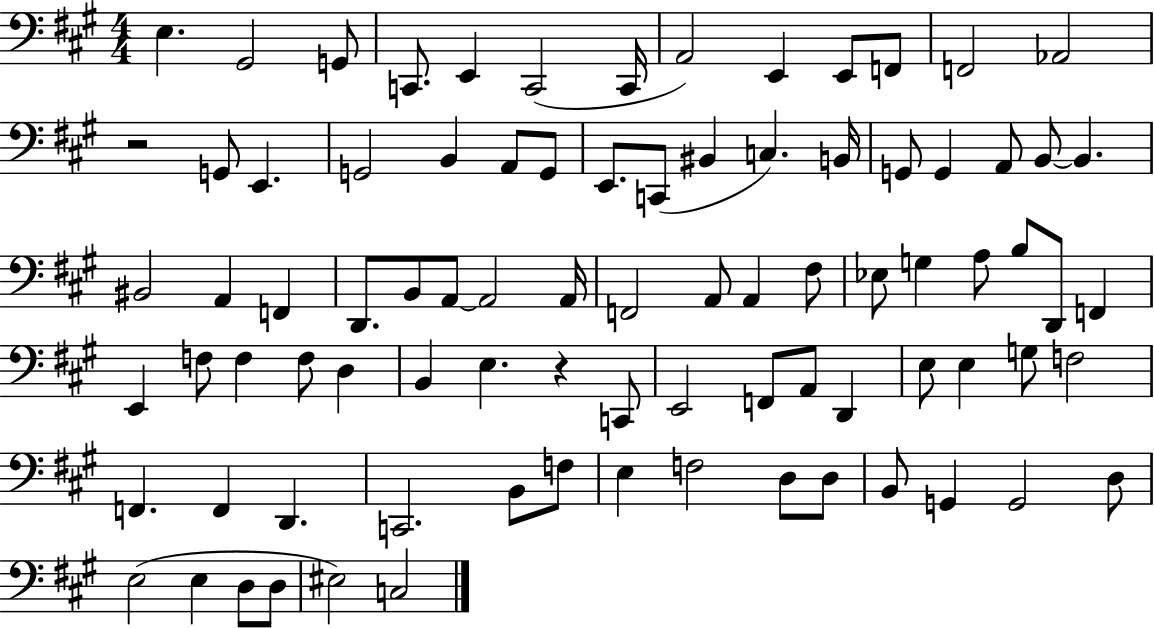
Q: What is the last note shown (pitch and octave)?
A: C3